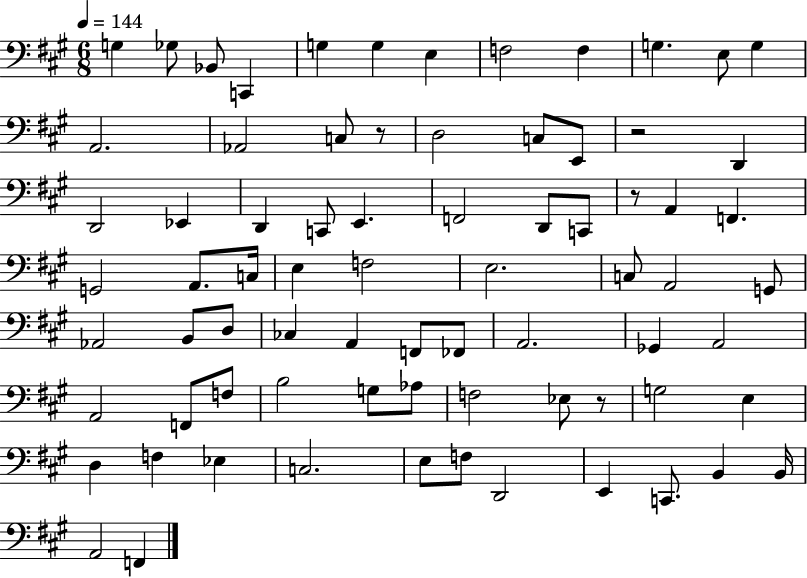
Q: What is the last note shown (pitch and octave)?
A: F2